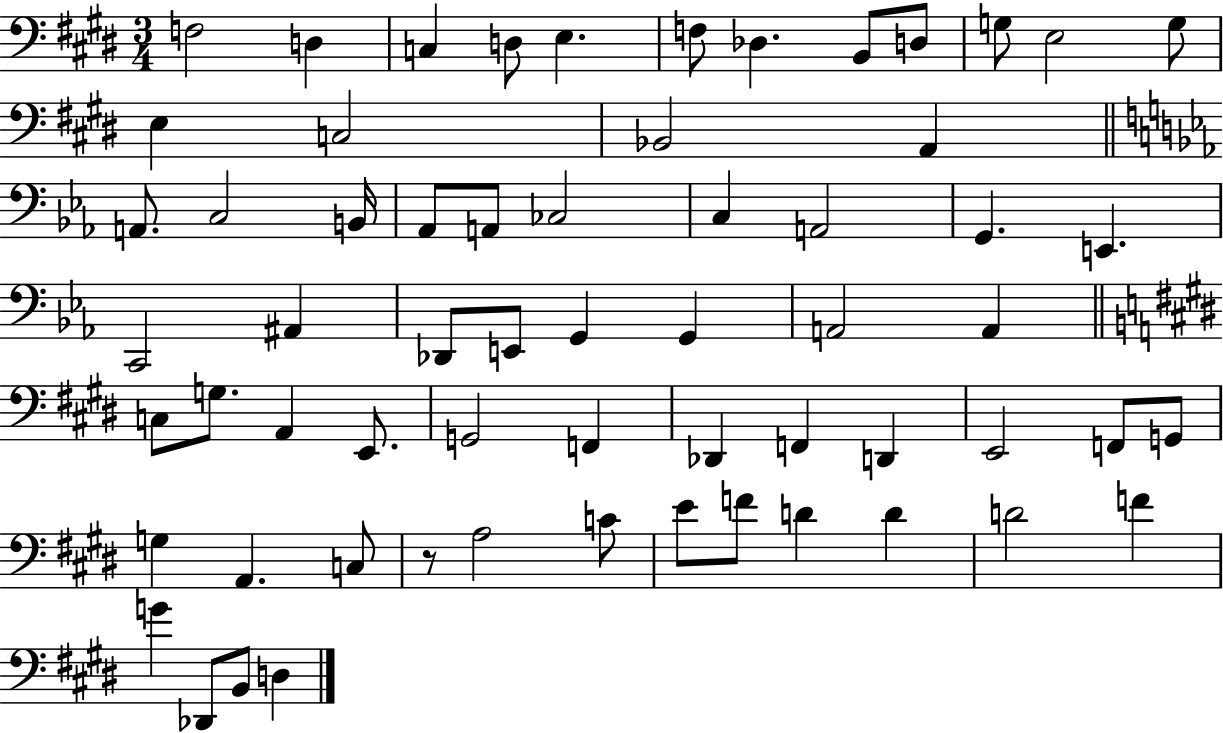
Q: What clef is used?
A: bass